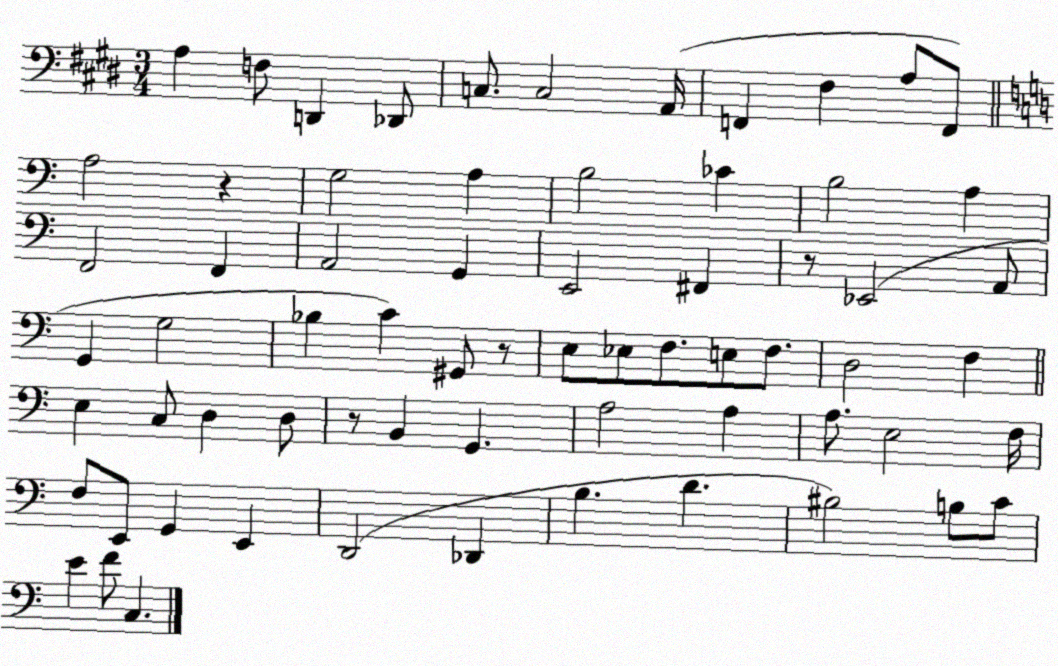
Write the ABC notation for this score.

X:1
T:
M:3/4
L:1/8
K:E clef=bass
A,2 =F, =D,,2 _D,, | =C,3/2 =C,4 (A,,/2 | =F,,2 ^F,2 A, =F,,) ||
K:C clef=bass
A,4 z2 | G,4 A,2 | B,4 _C2 | B,4 A,2 |
F,,4 F,,2 | A,,4 G,,2 | E,,4 ^F,,2 | z (_E,,4 A,, |
G,,2 G,4 | _B,2 C2) ^G,, z | E, _E, F,3/2 =E, F,3/2 | D,4 F,2 ||
K:C clef=bass
E,2 C, D,2 D, | z B,,2 G,,3 | A,4 A,2 | A,3/2 E,4 F,/2 |
F, E,, G,,2 E,,2 | (D,,4 _D,,2 | B,3 D3 | ^B,4) =B, C |
E2 F C,3 |]